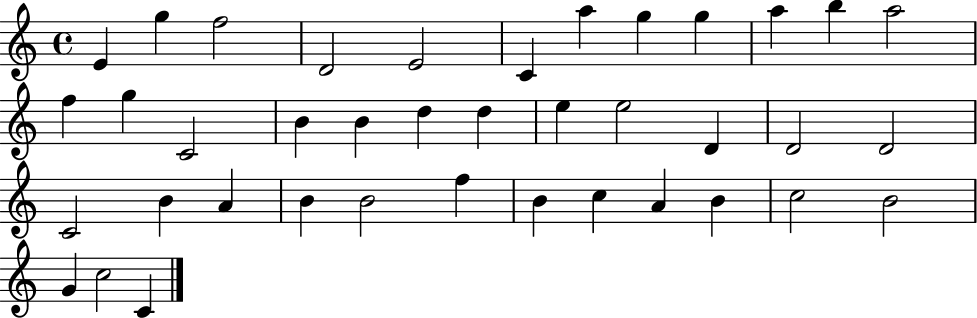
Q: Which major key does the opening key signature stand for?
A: C major